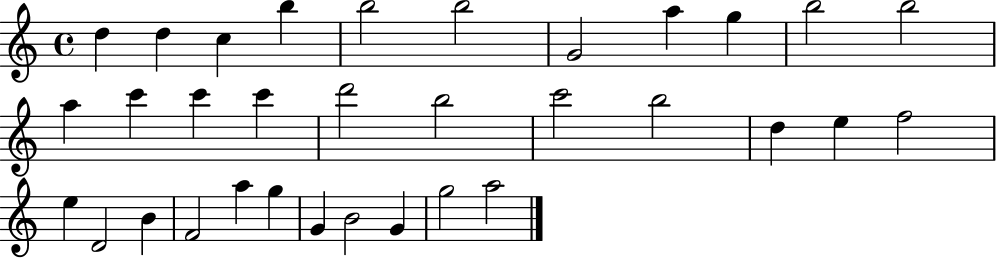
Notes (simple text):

D5/q D5/q C5/q B5/q B5/h B5/h G4/h A5/q G5/q B5/h B5/h A5/q C6/q C6/q C6/q D6/h B5/h C6/h B5/h D5/q E5/q F5/h E5/q D4/h B4/q F4/h A5/q G5/q G4/q B4/h G4/q G5/h A5/h